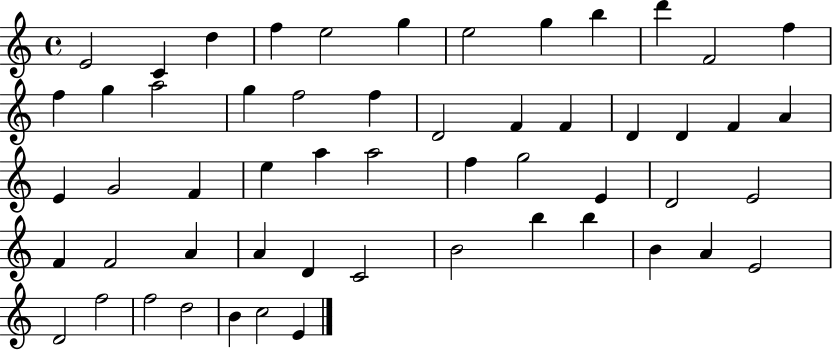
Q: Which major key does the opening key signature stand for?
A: C major